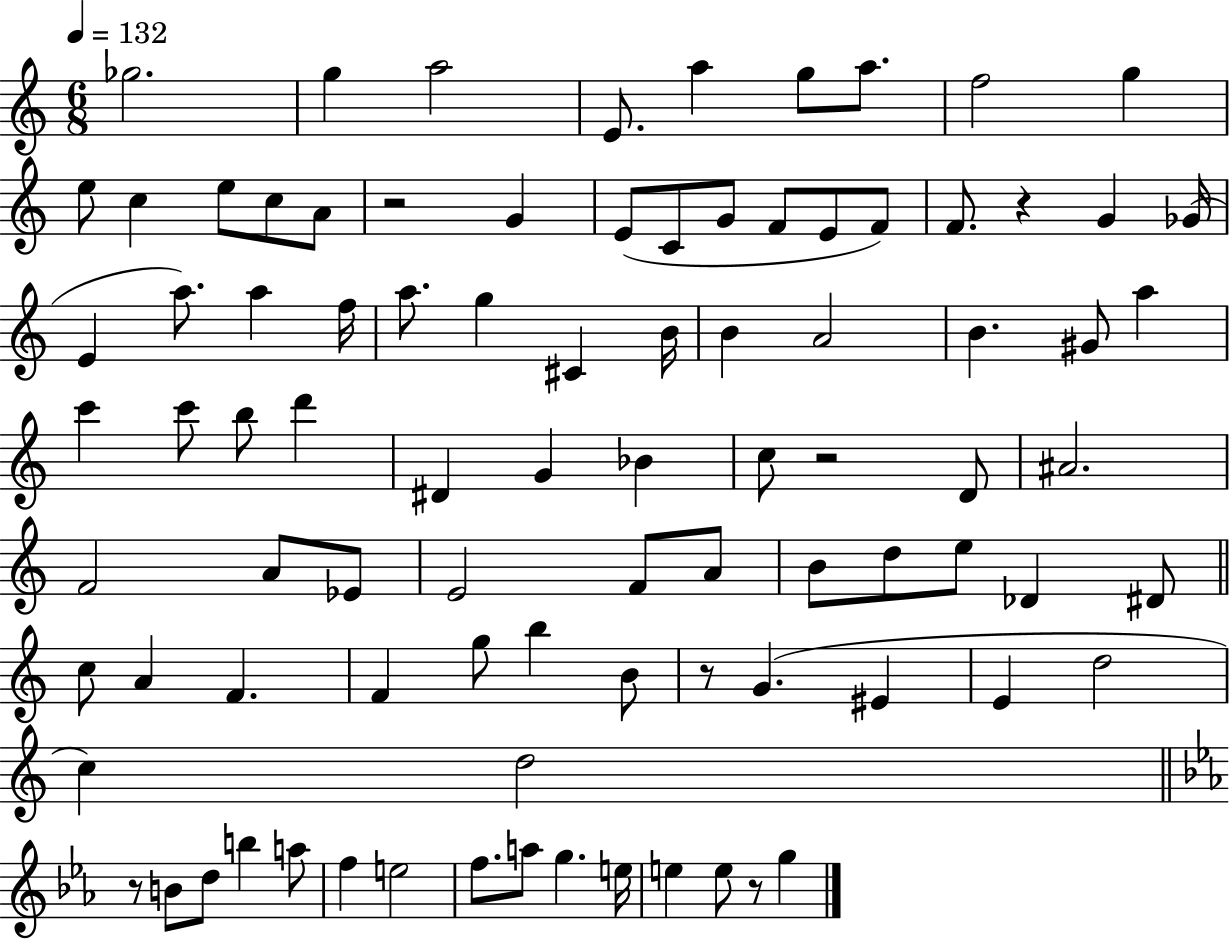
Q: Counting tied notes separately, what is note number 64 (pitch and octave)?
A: B5